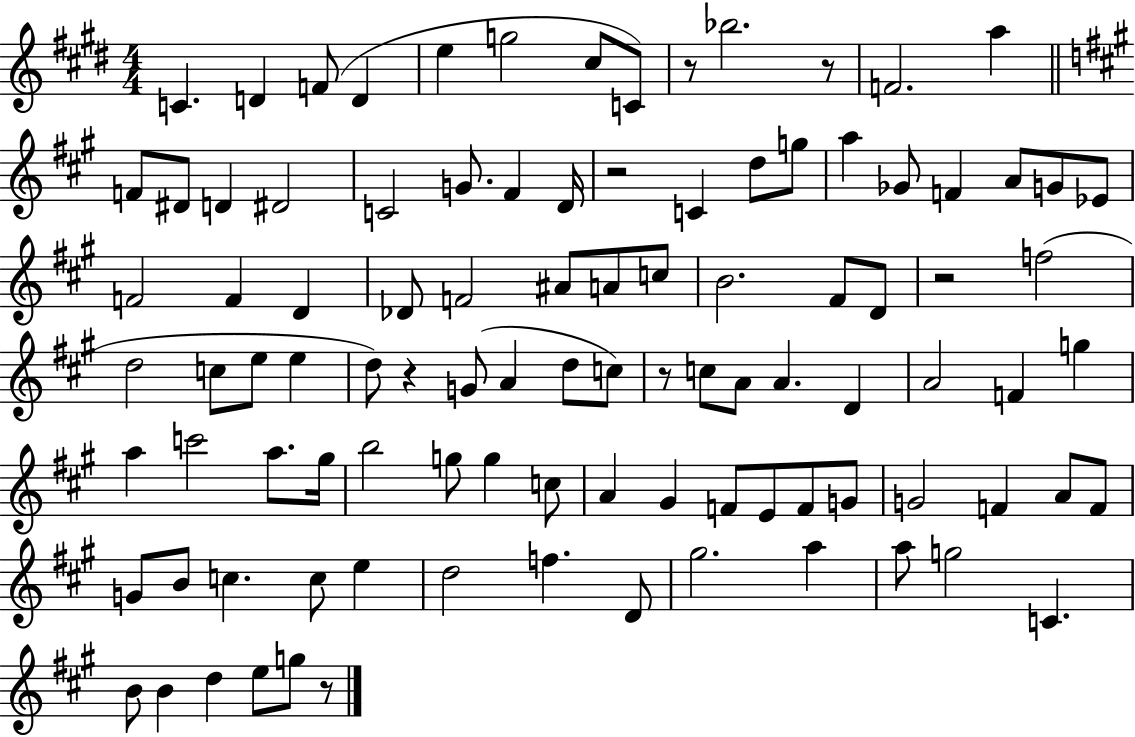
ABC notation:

X:1
T:
M:4/4
L:1/8
K:E
=C3 =D2 (=F =D2 | e2 =g4 c =C) | z _b6 z | =F6 a2 ||
K:A
=F ^D =D2 ^D4 | =C4 =G3/2 F2 D/2 | z4 =C2 d =g | a2 _G =F2 A =G _E |
=F4 =F2 D2 | _D =F4 ^A =A =c | B6 F D | z4 (=f4 |
d4 =c e e2 | d) z2 (=G A2 d =c) | z =c A A3 D2 | A4 =F2 =g2 |
a2 =c'4 a3/2 g/2 | b4 =g =g2 =c | A2 G2 =F E =F =G | =G4 =F2 A =F |
=G B =c3 =c e2 | d4 =f3 D | g6 a2 | a =g4 =C3 |
B B2 d2 e =g z |]